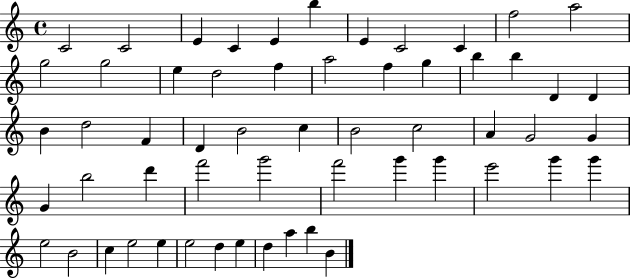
C4/h C4/h E4/q C4/q E4/q B5/q E4/q C4/h C4/q F5/h A5/h G5/h G5/h E5/q D5/h F5/q A5/h F5/q G5/q B5/q B5/q D4/q D4/q B4/q D5/h F4/q D4/q B4/h C5/q B4/h C5/h A4/q G4/h G4/q G4/q B5/h D6/q F6/h G6/h F6/h G6/q G6/q E6/h G6/q G6/q E5/h B4/h C5/q E5/h E5/q E5/h D5/q E5/q D5/q A5/q B5/q B4/q